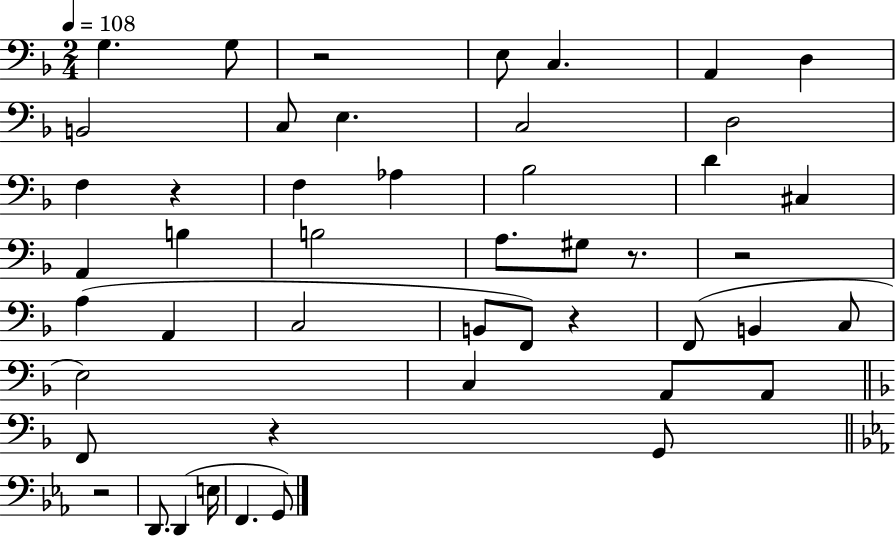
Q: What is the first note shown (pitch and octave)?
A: G3